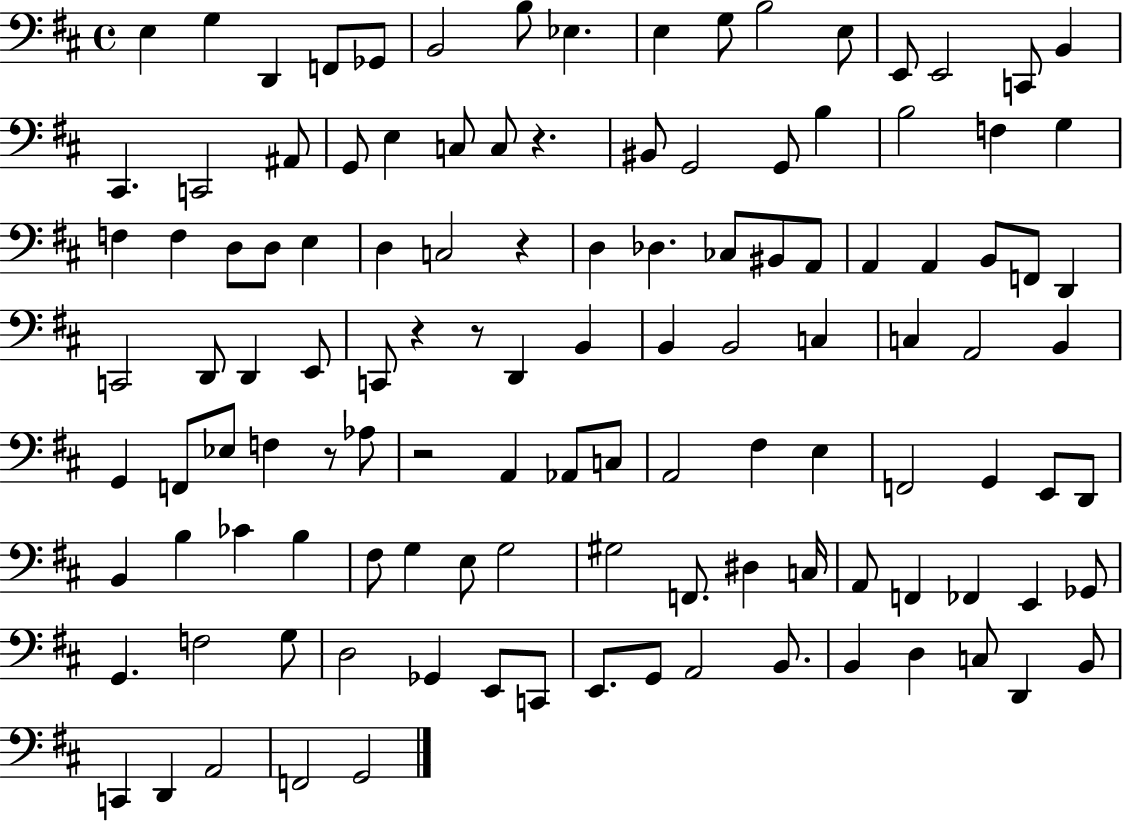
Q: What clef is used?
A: bass